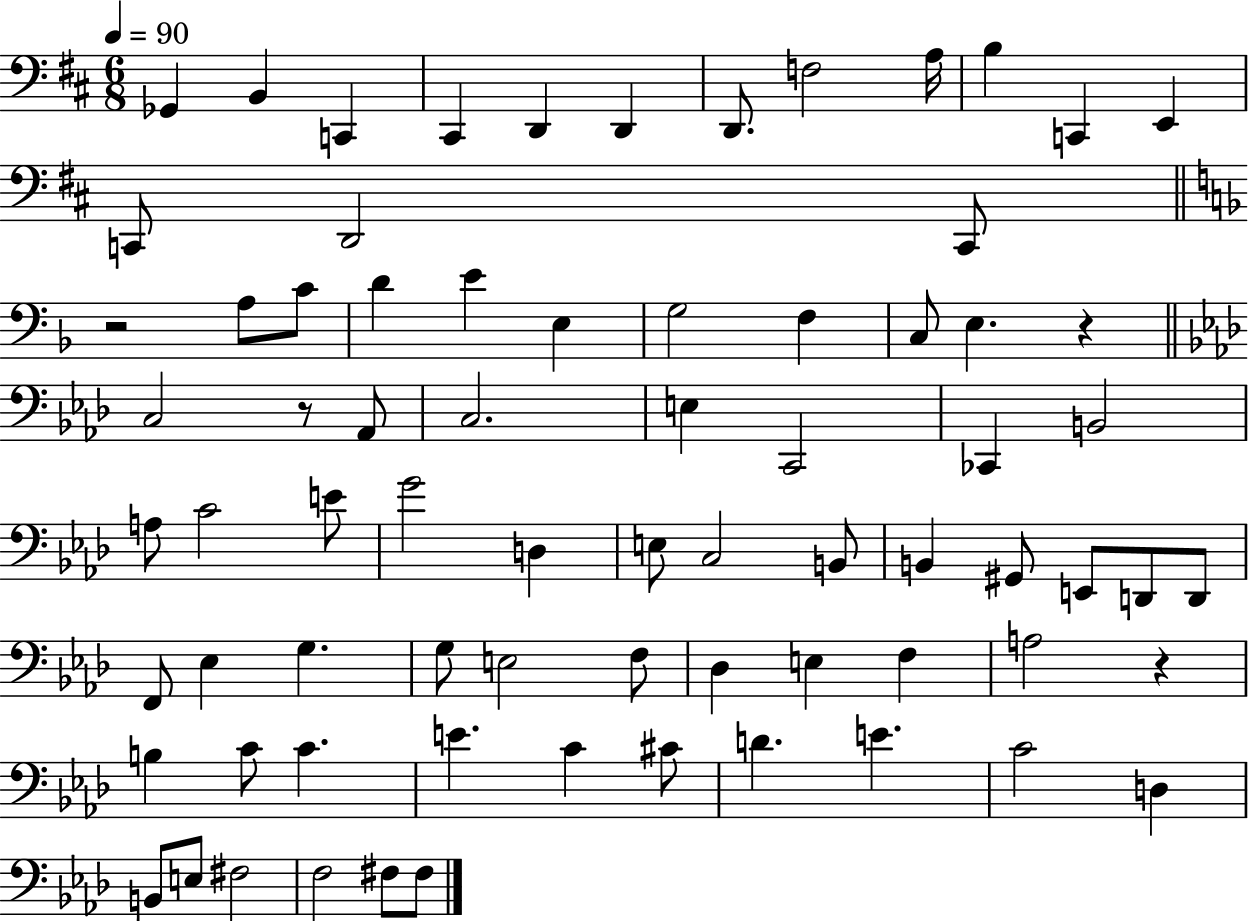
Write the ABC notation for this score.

X:1
T:
M:6/8
L:1/8
Q:1/4=90
K:D clef=bass
_G,,2 B,,2 =C,,2 | C,,2 D,,2 D,,2 | D,,3/2 =F,4 A,/2 | B,2 =C,,2 E,,2 |
=C,, D,,4 =C,, ||
K:F clef=bass
z4 A, C | D2 E2 E,2 | G,4 F,2 | C, E,3 z2 ||
K:Fm clef=bass
C,4 z A,, | C,6 | =E,2 C,,4 | _C,,2 =B,,4 |
=A, C4 =E | G4 =D,2 | =E, C,4 =B,, | =B,,2 ^G,, =E,, =D,, =D,, |
F,, E,2 G,3 | G, =E,4 F, | D,2 =E,2 F,2 | =A,4 z2 |
=B,2 C C3 | =E3 C2 ^C | =D3 =E3 | C4 =D,2 |
=B,, =E, ^F,4 | F,4 ^F, ^F, |]